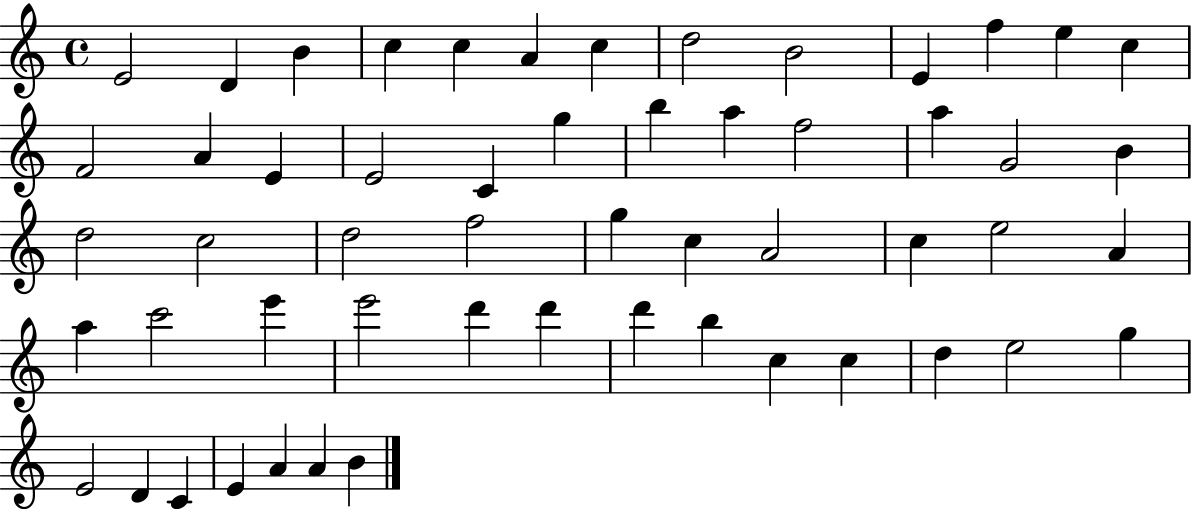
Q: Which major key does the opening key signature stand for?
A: C major